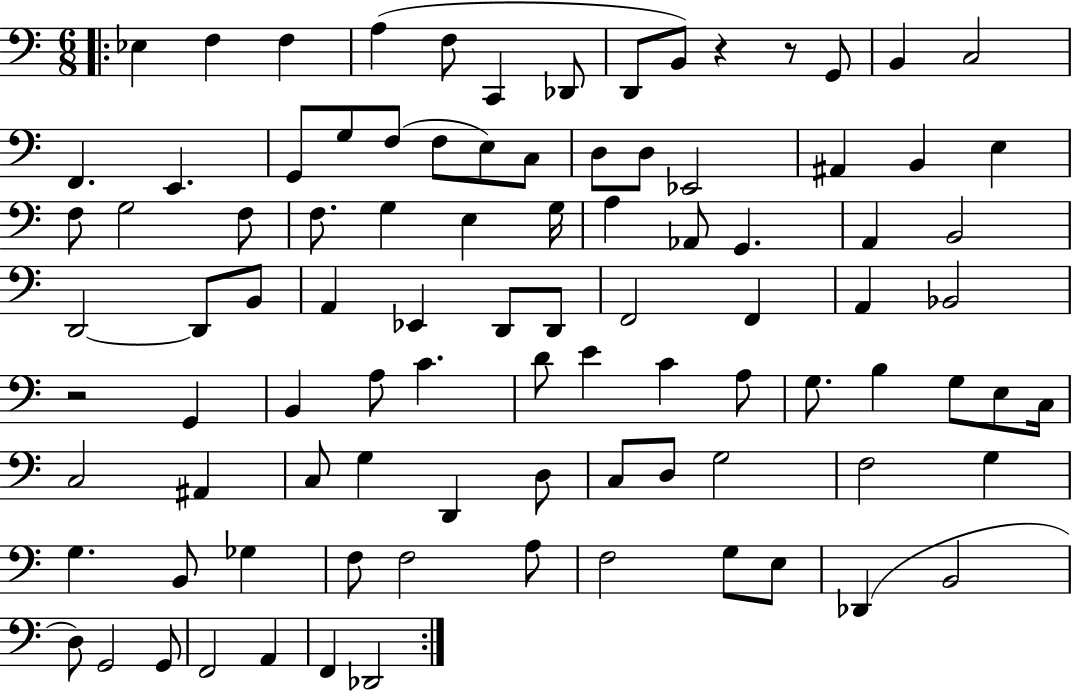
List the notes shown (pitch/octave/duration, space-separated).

Eb3/q F3/q F3/q A3/q F3/e C2/q Db2/e D2/e B2/e R/q R/e G2/e B2/q C3/h F2/q. E2/q. G2/e G3/e F3/e F3/e E3/e C3/e D3/e D3/e Eb2/h A#2/q B2/q E3/q F3/e G3/h F3/e F3/e. G3/q E3/q G3/s A3/q Ab2/e G2/q. A2/q B2/h D2/h D2/e B2/e A2/q Eb2/q D2/e D2/e F2/h F2/q A2/q Bb2/h R/h G2/q B2/q A3/e C4/q. D4/e E4/q C4/q A3/e G3/e. B3/q G3/e E3/e C3/s C3/h A#2/q C3/e G3/q D2/q D3/e C3/e D3/e G3/h F3/h G3/q G3/q. B2/e Gb3/q F3/e F3/h A3/e F3/h G3/e E3/e Db2/q B2/h D3/e G2/h G2/e F2/h A2/q F2/q Db2/h